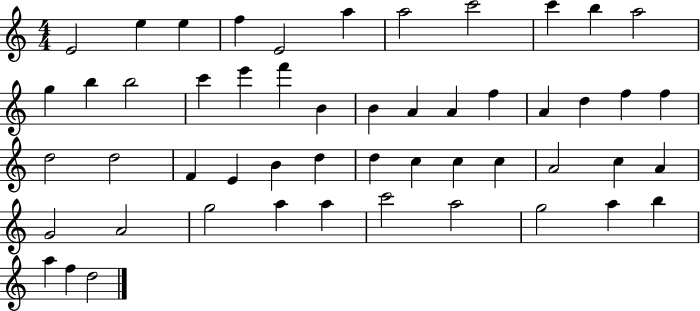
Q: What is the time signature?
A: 4/4